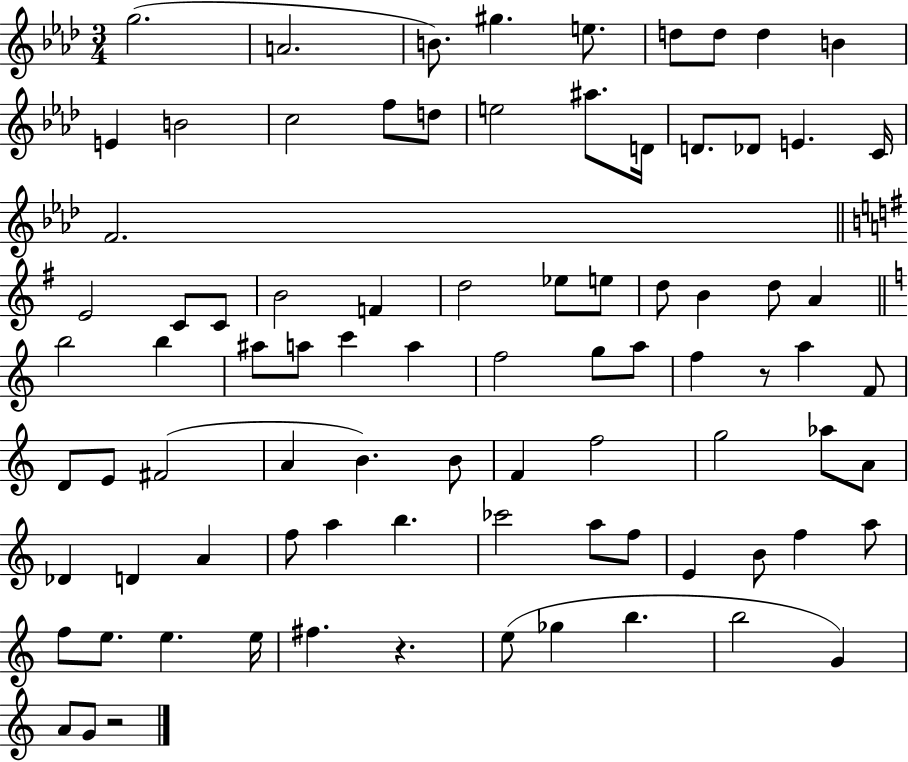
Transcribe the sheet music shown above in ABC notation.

X:1
T:
M:3/4
L:1/8
K:Ab
(g6 | =A6 | =B3/2) ^g3 =e3/2 | =d =d =d2 =B2 |
=E2 =B4 | c4 f =d | =e4 ^a3/2 =D/2 | =D3/2 _D =E3 C/2 |
F6 ||
K:G
E4 C C | B4 =F2 | d4 _e =e | d B2 d A2 ||
K:C
b4 b2 | ^a =a c'2 =a2 | f4 g a | f2 z a2 F |
D E (^F4 | A2 B3) B | F2 f4 | g4 _a =A |
_D2 =D2 A2 | f a2 b3 | _c'4 a f | E2 B f2 a |
f e3/2 e3 e/2 | ^f3 z3 | (e _g2 b3 | b4 G2) |
A G z4 |]